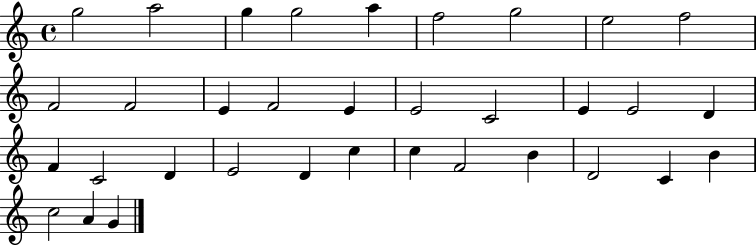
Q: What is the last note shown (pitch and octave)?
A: G4